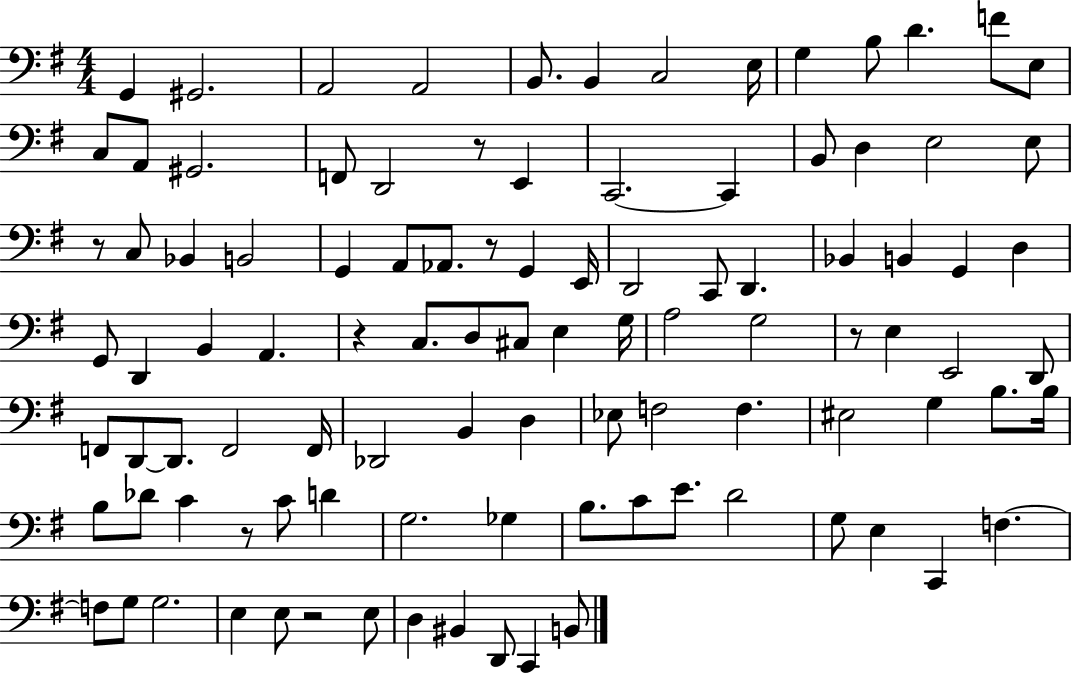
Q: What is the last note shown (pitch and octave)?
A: B2